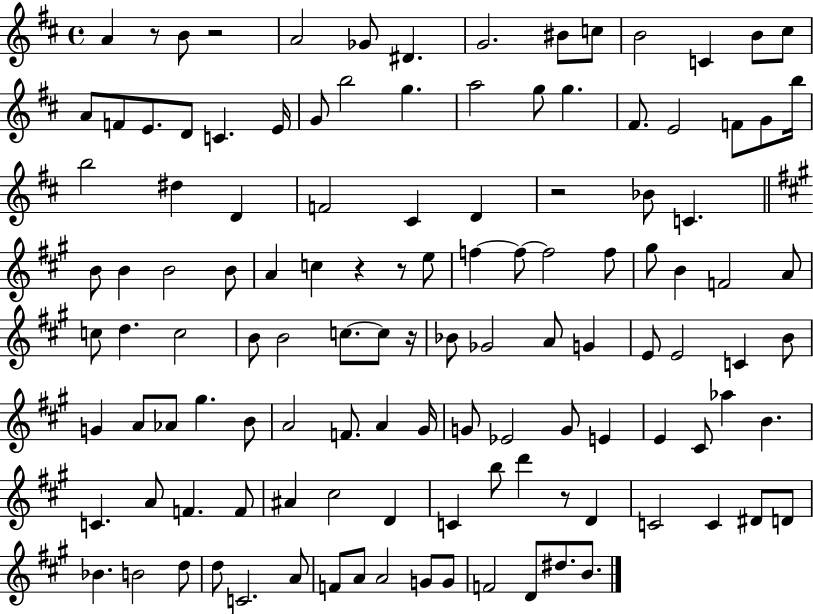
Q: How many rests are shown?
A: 7